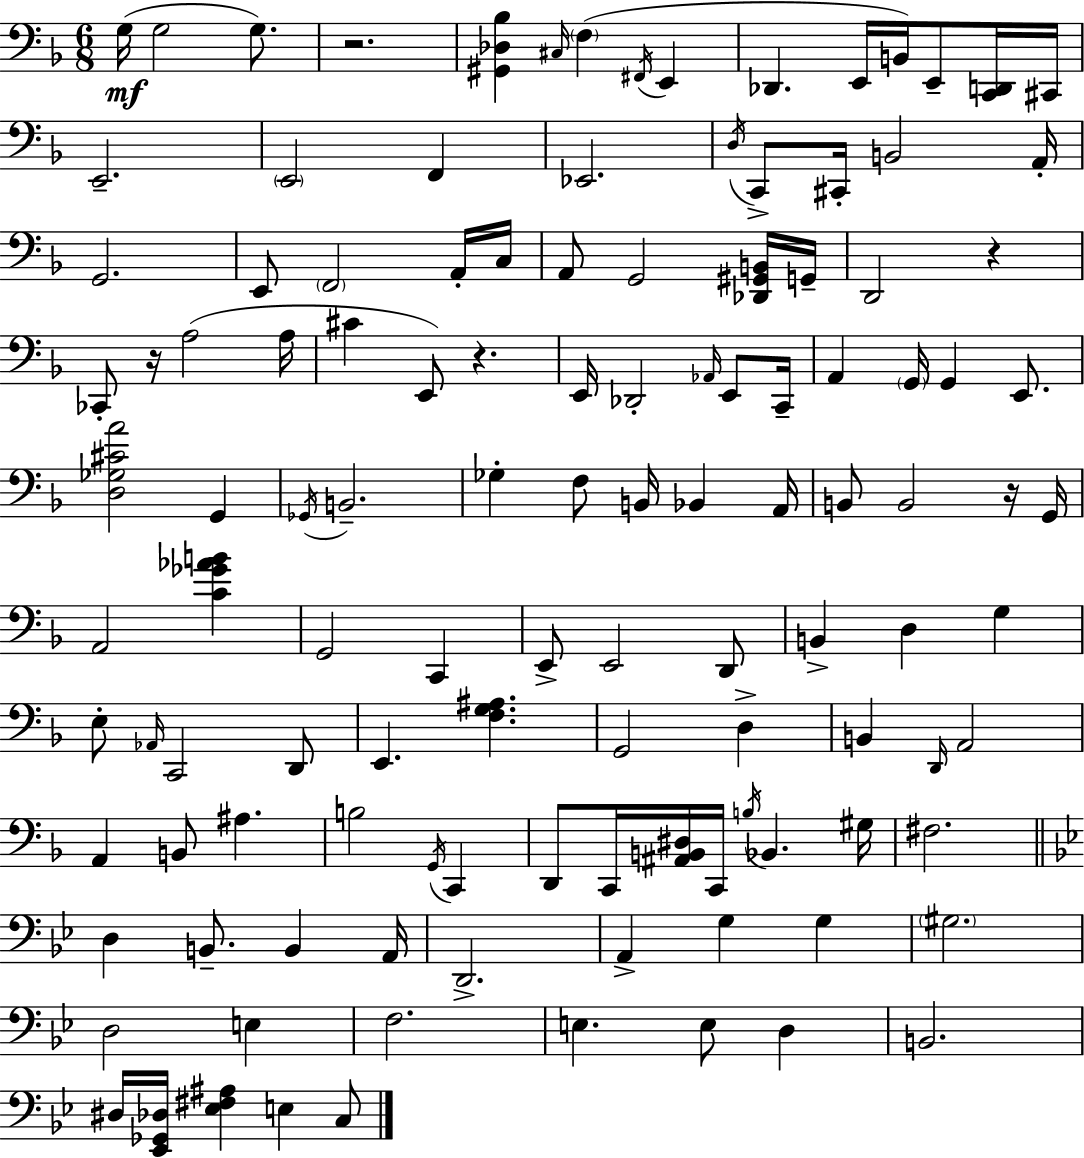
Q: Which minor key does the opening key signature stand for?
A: D minor